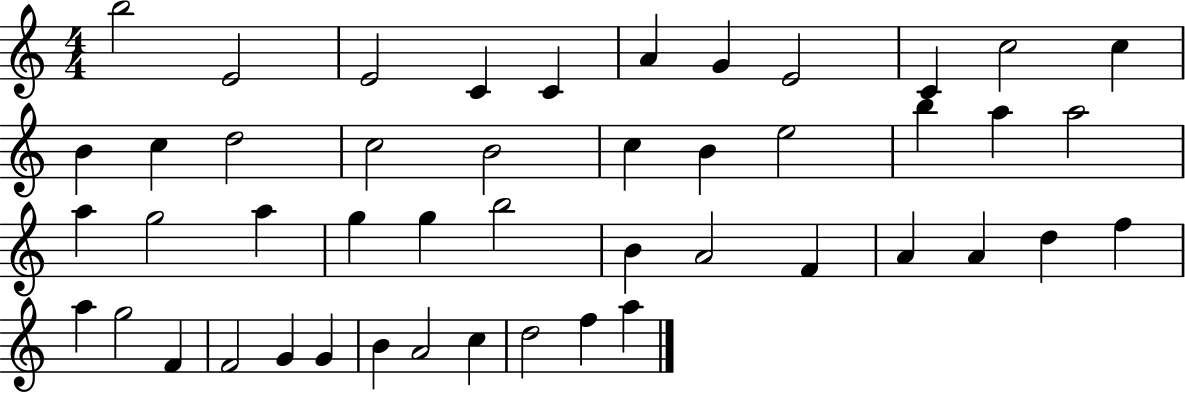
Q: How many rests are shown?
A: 0